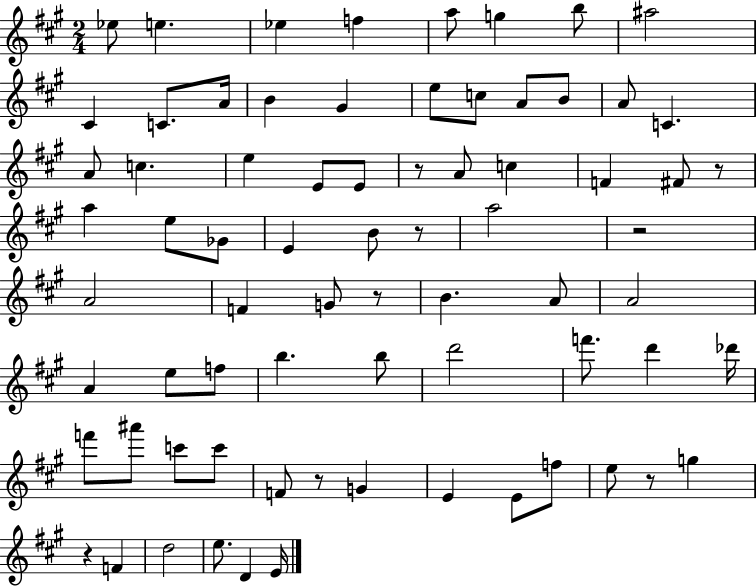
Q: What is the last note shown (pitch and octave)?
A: E4